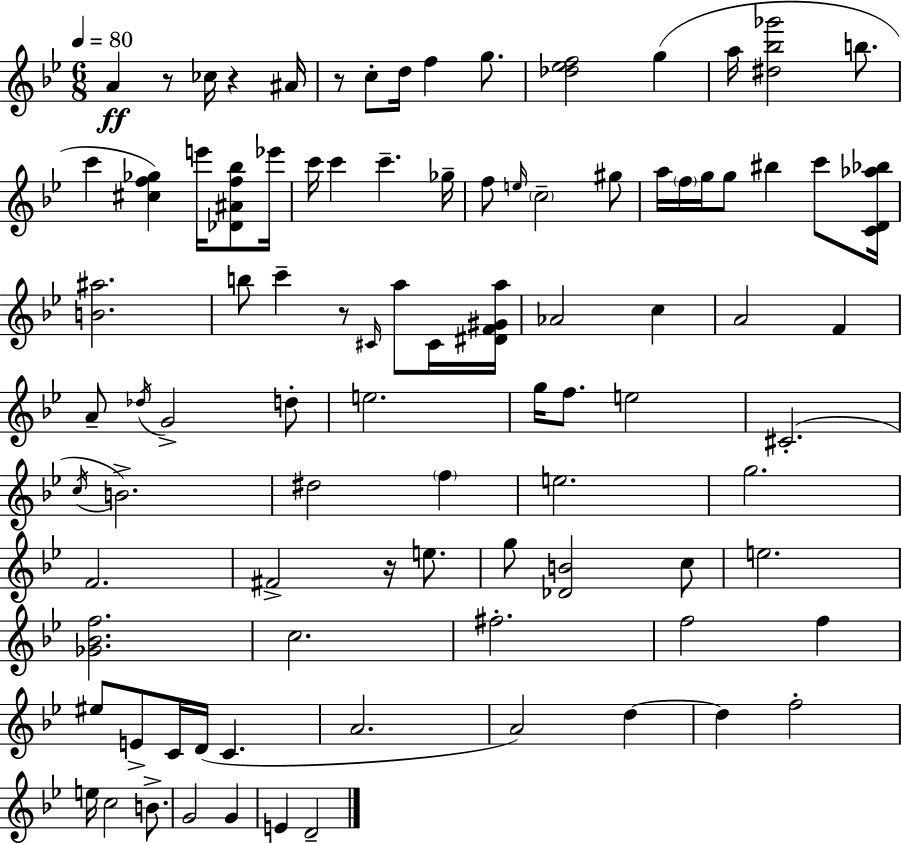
A4/q R/e Cb5/s R/q A#4/s R/e C5/e D5/s F5/q G5/e. [Db5,Eb5,F5]/h G5/q A5/s [D#5,Bb5,Gb6]/h B5/e. C6/q [C#5,F5,Gb5]/q E6/s [Db4,A#4,F5,Bb5]/e Eb6/s C6/s C6/q C6/q. Gb5/s F5/e {E5/s} C5/h G#5/e A5/s F5/s G5/s G5/e B#5/q C6/e [C4,D4,Ab5,Bb5]/s [B4,A#5]/h. B5/e C6/q R/e {C#4/s} A5/e C#4/s [D#4,F4,G#4,A5]/s Ab4/h C5/q A4/h F4/q A4/e {Db5/s} G4/h D5/e E5/h. G5/s F5/e. E5/h C#4/h. {C5/s} B4/h. D#5/h F5/q E5/h. G5/h. F4/h. F#4/h R/s E5/e. G5/e [Db4,B4]/h C5/e E5/h. [Gb4,Bb4,F5]/h. C5/h. F#5/h. F5/h F5/q E#5/e E4/e C4/s D4/s C4/q. A4/h. A4/h D5/q D5/q F5/h E5/s C5/h B4/e. G4/h G4/q E4/q D4/h